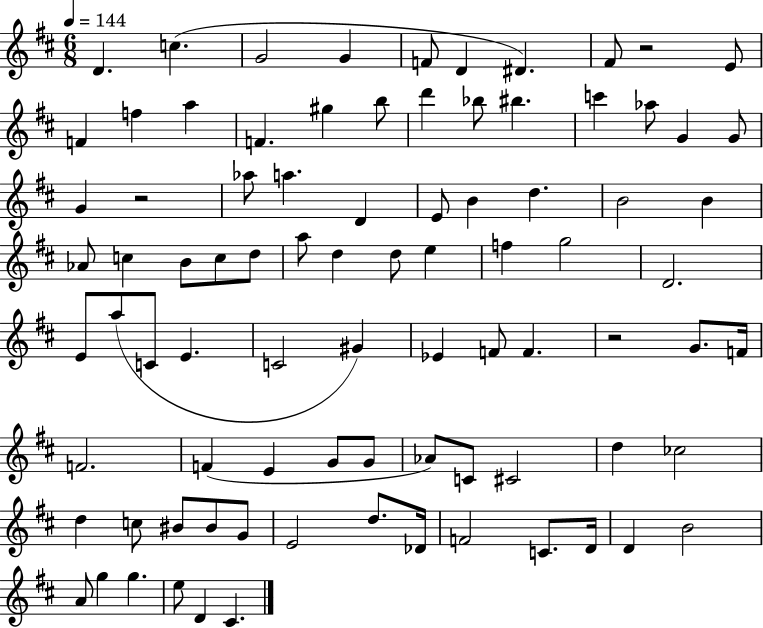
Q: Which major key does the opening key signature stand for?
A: D major